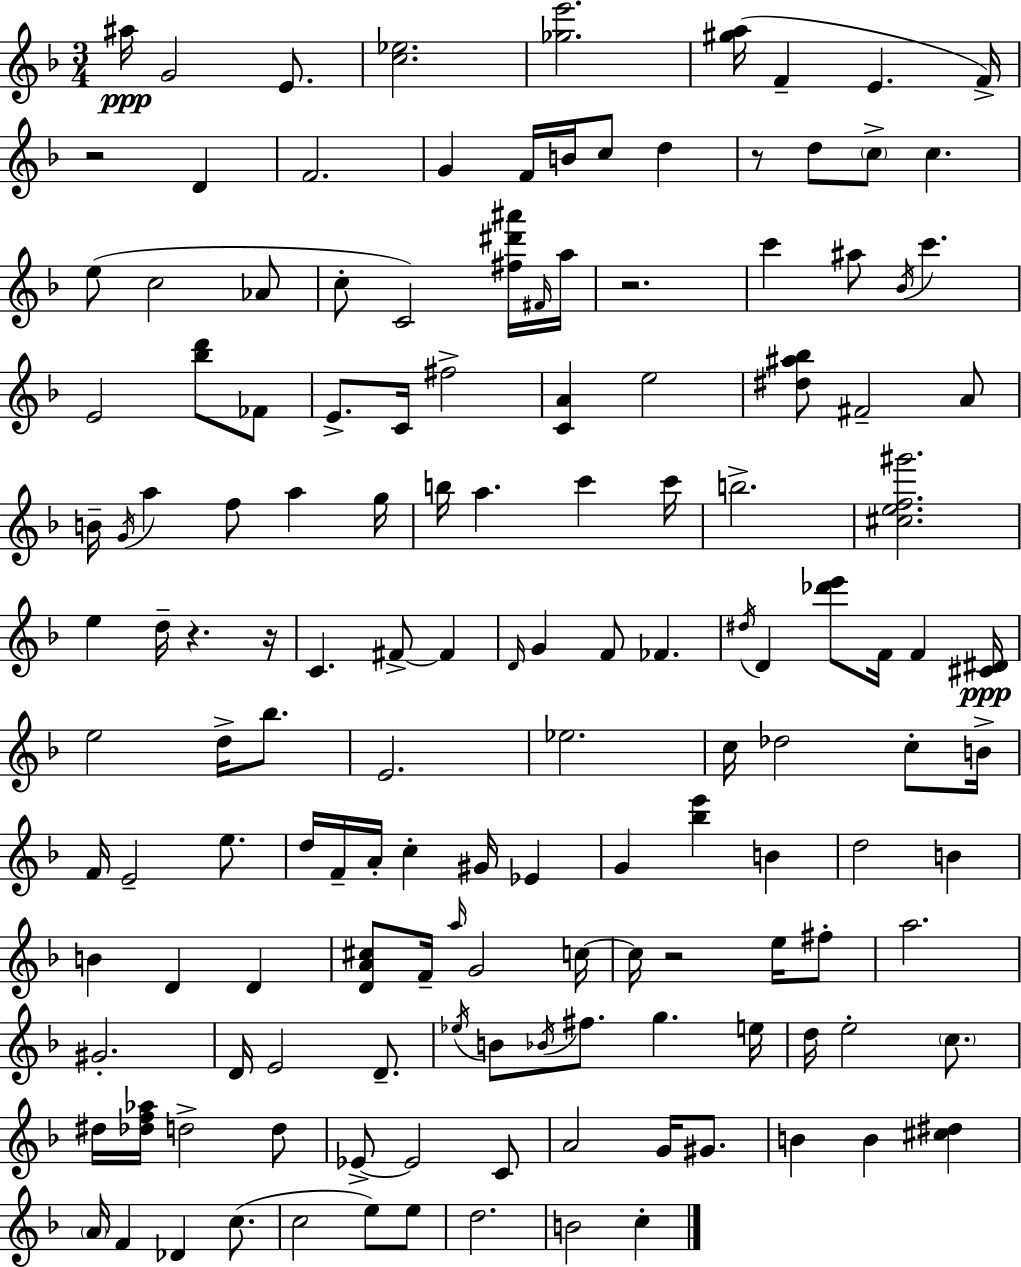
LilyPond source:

{
  \clef treble
  \numericTimeSignature
  \time 3/4
  \key d \minor
  ais''16\ppp g'2 e'8. | <c'' ees''>2. | <ges'' e'''>2. | <gis'' a''>16( f'4-- e'4. f'16->) | \break r2 d'4 | f'2. | g'4 f'16 b'16 c''8 d''4 | r8 d''8 \parenthesize c''8-> c''4. | \break e''8( c''2 aes'8 | c''8-. c'2) <fis'' dis''' ais'''>16 \grace { fis'16 } a''16 | r2. | c'''4 ais''8 \acciaccatura { bes'16 } c'''4. | \break e'2 <bes'' d'''>8 fes'8 | e'8.-> c'16 fis''2-> | <c' a'>4 e''2 | <dis'' ais'' bes''>8 fis'2-- a'8 | \break b'16-- \acciaccatura { g'16 } a''4 f''8 a''4 g''16 | b''16 a''4. c'''4 c'''16 | b''2.-> | <cis'' e'' f'' gis'''>2. | \break e''4 d''16-- r4. r16 | c'4. fis'8->~ fis'4 | \grace { d'16 } g'4 f'8 fes'4. | \acciaccatura { dis''16 } d'4 <des''' e'''>8 f'16 f'4 <cis' dis'>16\ppp | \break e''2 d''16-> bes''8. | e'2. | ees''2. | c''16 des''2 c''8-. b'16-> | \break f'16 e'2-- e''8. | d''16 f'16-- a'16-. c''4-. gis'16 ees'4 | g'4 <bes'' e'''>4 b'4 | d''2 b'4 | \break b'4 d'4 d'4 | <d' a' cis''>8 f'16-- \grace { a''16 } g'2 c''16~ | c''16 r2 e''16 fis''8-. | a''2. | \break gis'2.-. | d'16 e'2 d'8.-- | \acciaccatura { ees''16 } b'8 \acciaccatura { bes'16 } fis''8. g''4. e''16 | d''16 e''2-. \parenthesize c''8. | \break dis''16 <des'' f'' aes''>16 d''2-> d''8 | ees'8->~ ees'2 c'8 | a'2 g'16 gis'8. | b'4 b'4 <cis'' dis''>4 | \break \parenthesize a'16 f'4 des'4 c''8.( | c''2 e''8) e''8 | d''2. | b'2 c''4-. | \break \bar "|."
}